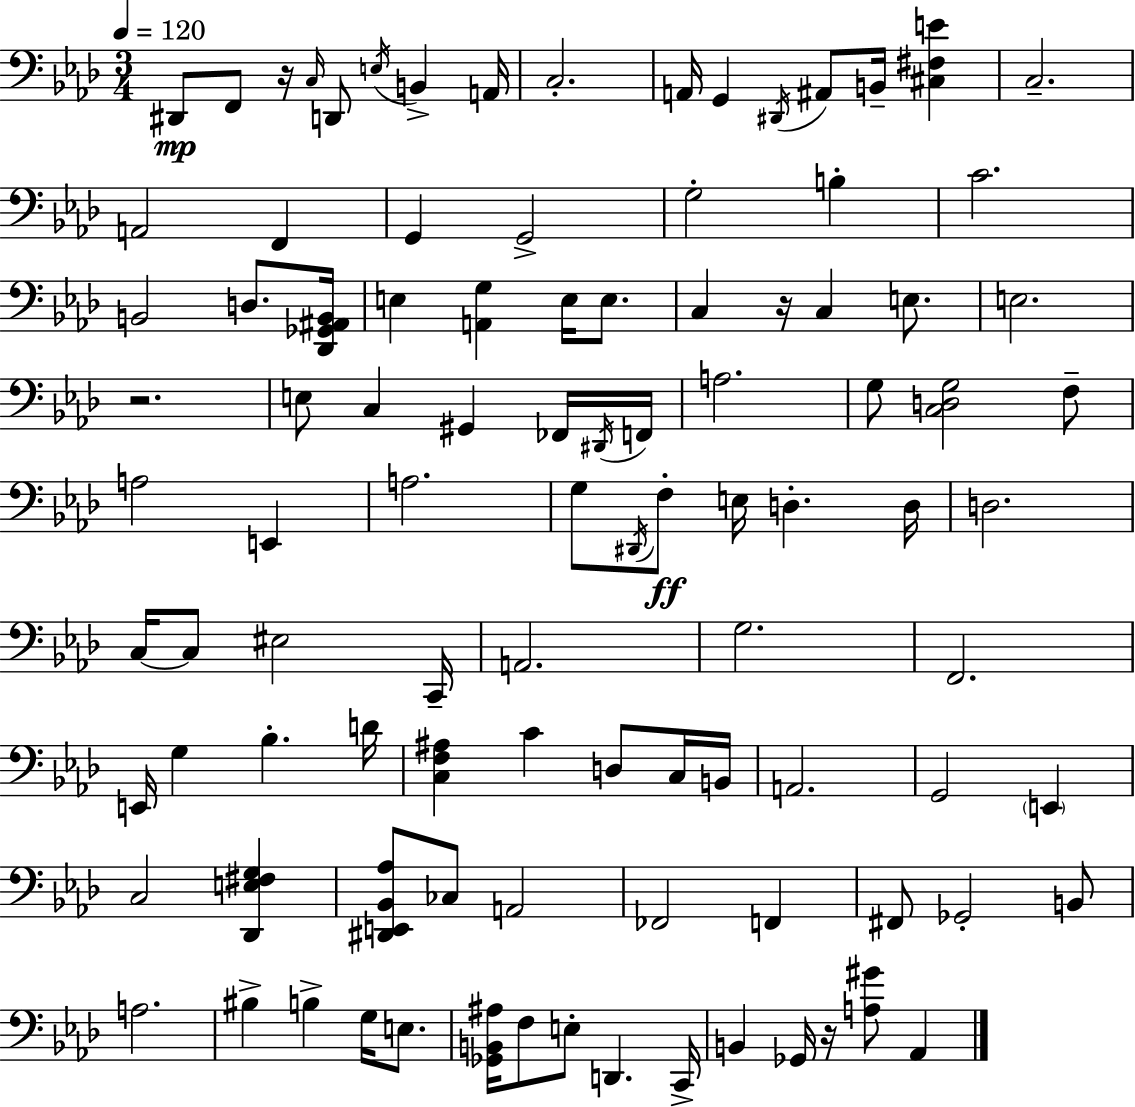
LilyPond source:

{
  \clef bass
  \numericTimeSignature
  \time 3/4
  \key f \minor
  \tempo 4 = 120
  dis,8\mp f,8 r16 \grace { c16 } d,8 \acciaccatura { e16 } b,4-> a,16 | c2.-. | a,16 g,4 \acciaccatura { dis,16 } ais,8 b,16-- <cis fis e'>4 | c2.-- | \break a,2 f,4 | g,4 g,2-> | g2-. b4-. | c'2. | \break b,2 d8. <des, ges, ais, b,>16 | e4 <a, g>4 e16 e8. | c4 r16 c4 e8. | e2. | \break r2. | e8 c4 gis,4 fes,16 \acciaccatura { dis,16 } f,16 | a2. | g8 <c d g>2 f8-- | \break a2 e,4 | a2. | g8 \acciaccatura { dis,16 }\ff f8-. e16 d4.-. d16 | d2. | \break c16~ c8 eis2 c,16-- | a,2. | g2. | f,2. | \break e,16 g4 bes4.-. d'16 | <c f ais>4 c'4 d8 c16 b,16 | a,2. | g,2 \parenthesize e,4 | \break c2 <des, e fis g>4 | <dis, e, bes, aes>8 ces8 a,2 | fes,2 f,4 | fis,8 ges,2-. b,8 | \break a2. | bis4-> b4-> g16 e8. | <ges, b, ais>16 f8 e8-. d,4. c,16-> | b,4 ges,16 r16 <a gis'>8 aes,4 | \break \bar "|."
}